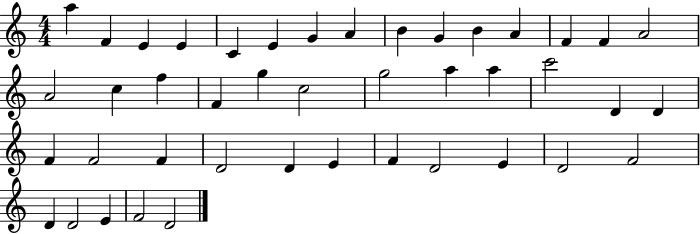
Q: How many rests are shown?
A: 0